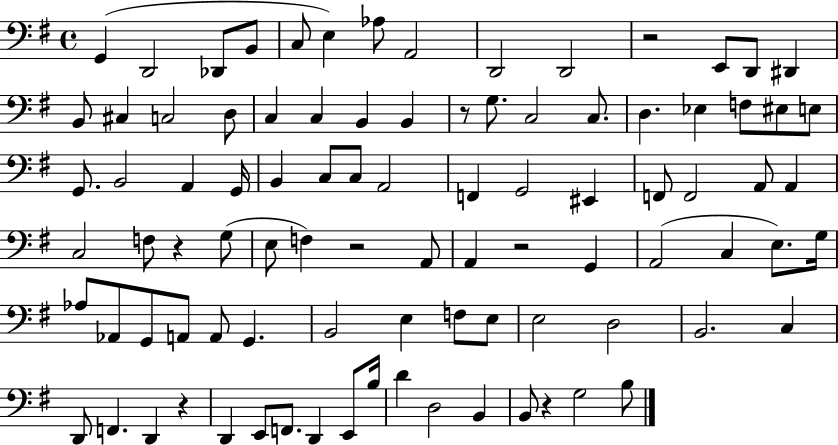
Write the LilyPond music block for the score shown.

{
  \clef bass
  \time 4/4
  \defaultTimeSignature
  \key g \major
  g,4( d,2 des,8 b,8 | c8 e4) aes8 a,2 | d,2 d,2 | r2 e,8 d,8 dis,4 | \break b,8 cis4 c2 d8 | c4 c4 b,4 b,4 | r8 g8. c2 c8. | d4. ees4 f8 eis8 e8 | \break g,8. b,2 a,4 g,16 | b,4 c8 c8 a,2 | f,4 g,2 eis,4 | f,8 f,2 a,8 a,4 | \break c2 f8 r4 g8( | e8 f4) r2 a,8 | a,4 r2 g,4 | a,2( c4 e8.) g16 | \break aes8 aes,8 g,8 a,8 a,8 g,4. | b,2 e4 f8 e8 | e2 d2 | b,2. c4 | \break d,8 f,4. d,4 r4 | d,4 e,8 f,8. d,4 e,8 b16 | d'4 d2 b,4 | b,8 r4 g2 b8 | \break \bar "|."
}